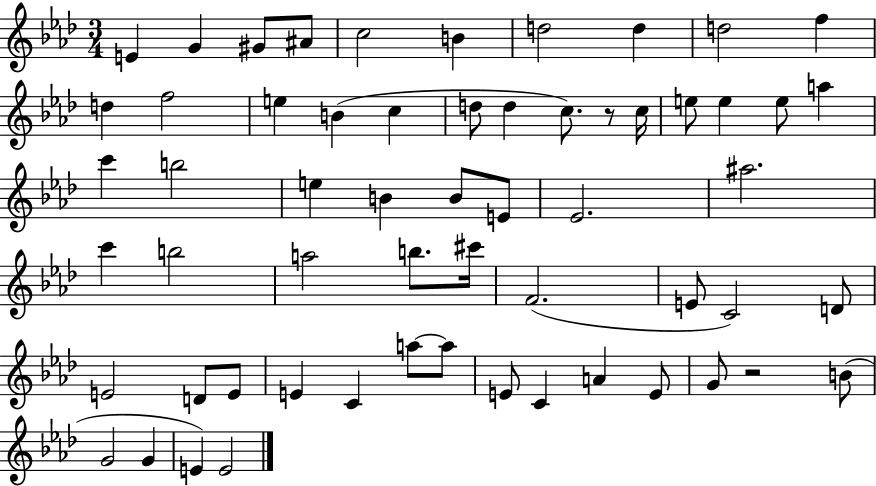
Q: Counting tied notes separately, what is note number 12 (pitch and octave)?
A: F5